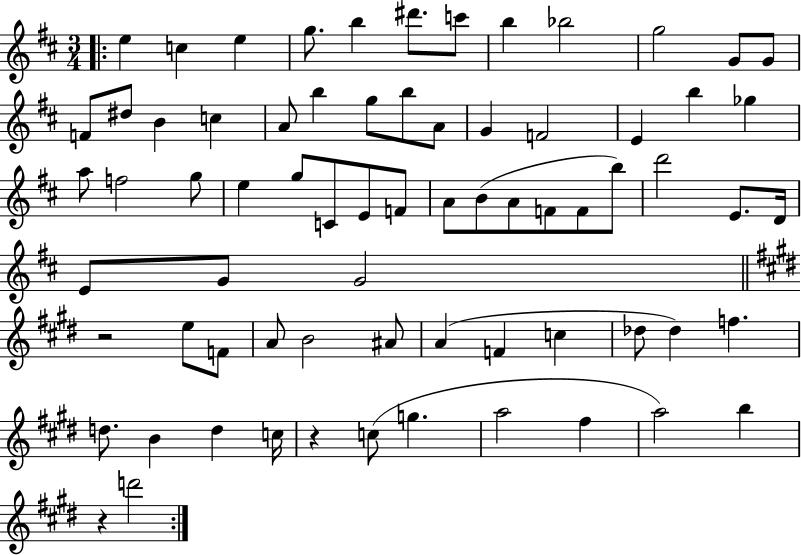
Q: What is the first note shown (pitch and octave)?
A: E5